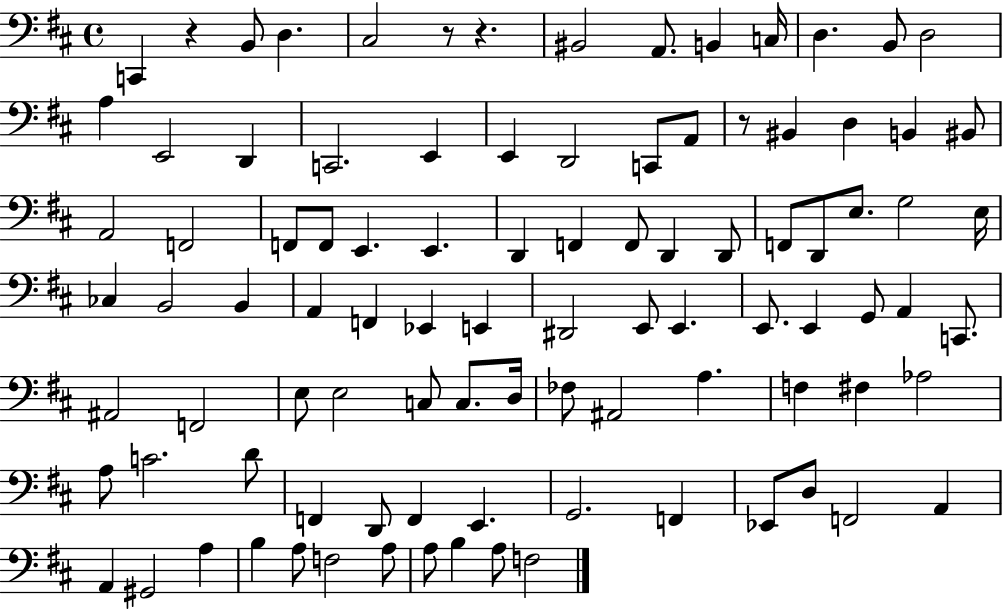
C2/q R/q B2/e D3/q. C#3/h R/e R/q. B#2/h A2/e. B2/q C3/s D3/q. B2/e D3/h A3/q E2/h D2/q C2/h. E2/q E2/q D2/h C2/e A2/e R/e B#2/q D3/q B2/q B#2/e A2/h F2/h F2/e F2/e E2/q. E2/q. D2/q F2/q F2/e D2/q D2/e F2/e D2/e E3/e. G3/h E3/s Cb3/q B2/h B2/q A2/q F2/q Eb2/q E2/q D#2/h E2/e E2/q. E2/e. E2/q G2/e A2/q C2/e. A#2/h F2/h E3/e E3/h C3/e C3/e. D3/s Fb3/e A#2/h A3/q. F3/q F#3/q Ab3/h A3/e C4/h. D4/e F2/q D2/e F2/q E2/q. G2/h. F2/q Eb2/e D3/e F2/h A2/q A2/q G#2/h A3/q B3/q A3/e F3/h A3/e A3/e B3/q A3/e F3/h